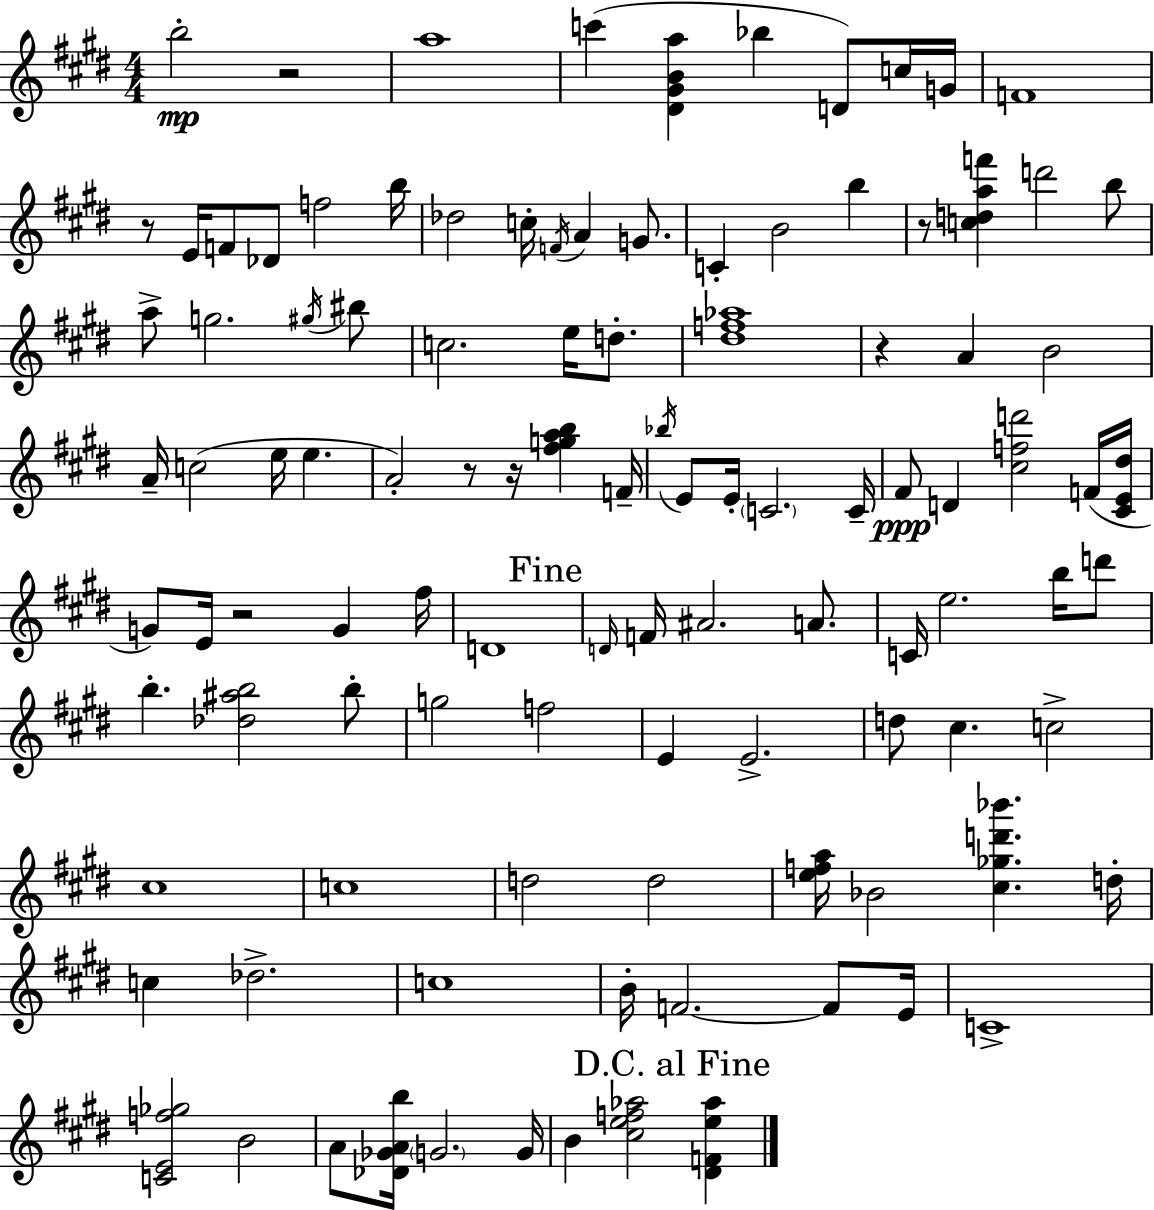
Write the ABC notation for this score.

X:1
T:
M:4/4
L:1/8
K:E
!mp!.b4 z4 | a8 | (=c'2 [DGBa]2 _b2 =D) =c/2 =G/2 | =F8 |
z E/2 =F _D =f4 b/2 | _d4 .=c/2 {/=F/2} A2 =G3/2 | .=C2 B4 b2 | z [=c=da=f']2 =d'4 b |
!accent!a =g6 {/^g/2} ^b | =c6 e/2 .=d3/2 | [d=f_a]8 | z2 A2 B4 |
!tenuto!A/2 (=c4 e/2 e3 | .A4) z z/2 [f=gab]2 !tenuto!=F/2 | {/_b/2} E .E/2 =C6 !tenuto!=C/2 | !ppp!F =D2 [c=f=d']4 (=F/2 [CE^d]/2 |
=G) E/2 z4 =G2 f/2 | =D8 "^Fine"| {=D/2} =F/2 ^A6 =A3/2 | =C/2 e6 b/2 =d' |
.b3 [_d^ab]4 .b | =g4 =f4 | E2 !accent!E6 | =d c3 !accent!=c4 |
c8 | =c8 | =d4 =d4 | [e=fa]/2 _B4 [c_g=d'_b']3 .=d/2 |
=c2 !accent!_d6 | =c8 | .B/2 =F6- =F E/2 | !accent!=C8 |
[=CE=f_g]4 B4 | A [_D_GAb]/2 =G6 =G/2 | B2 [ce=f_a]4 [D=Fe_a]2 "^D.C. al Fine"|]